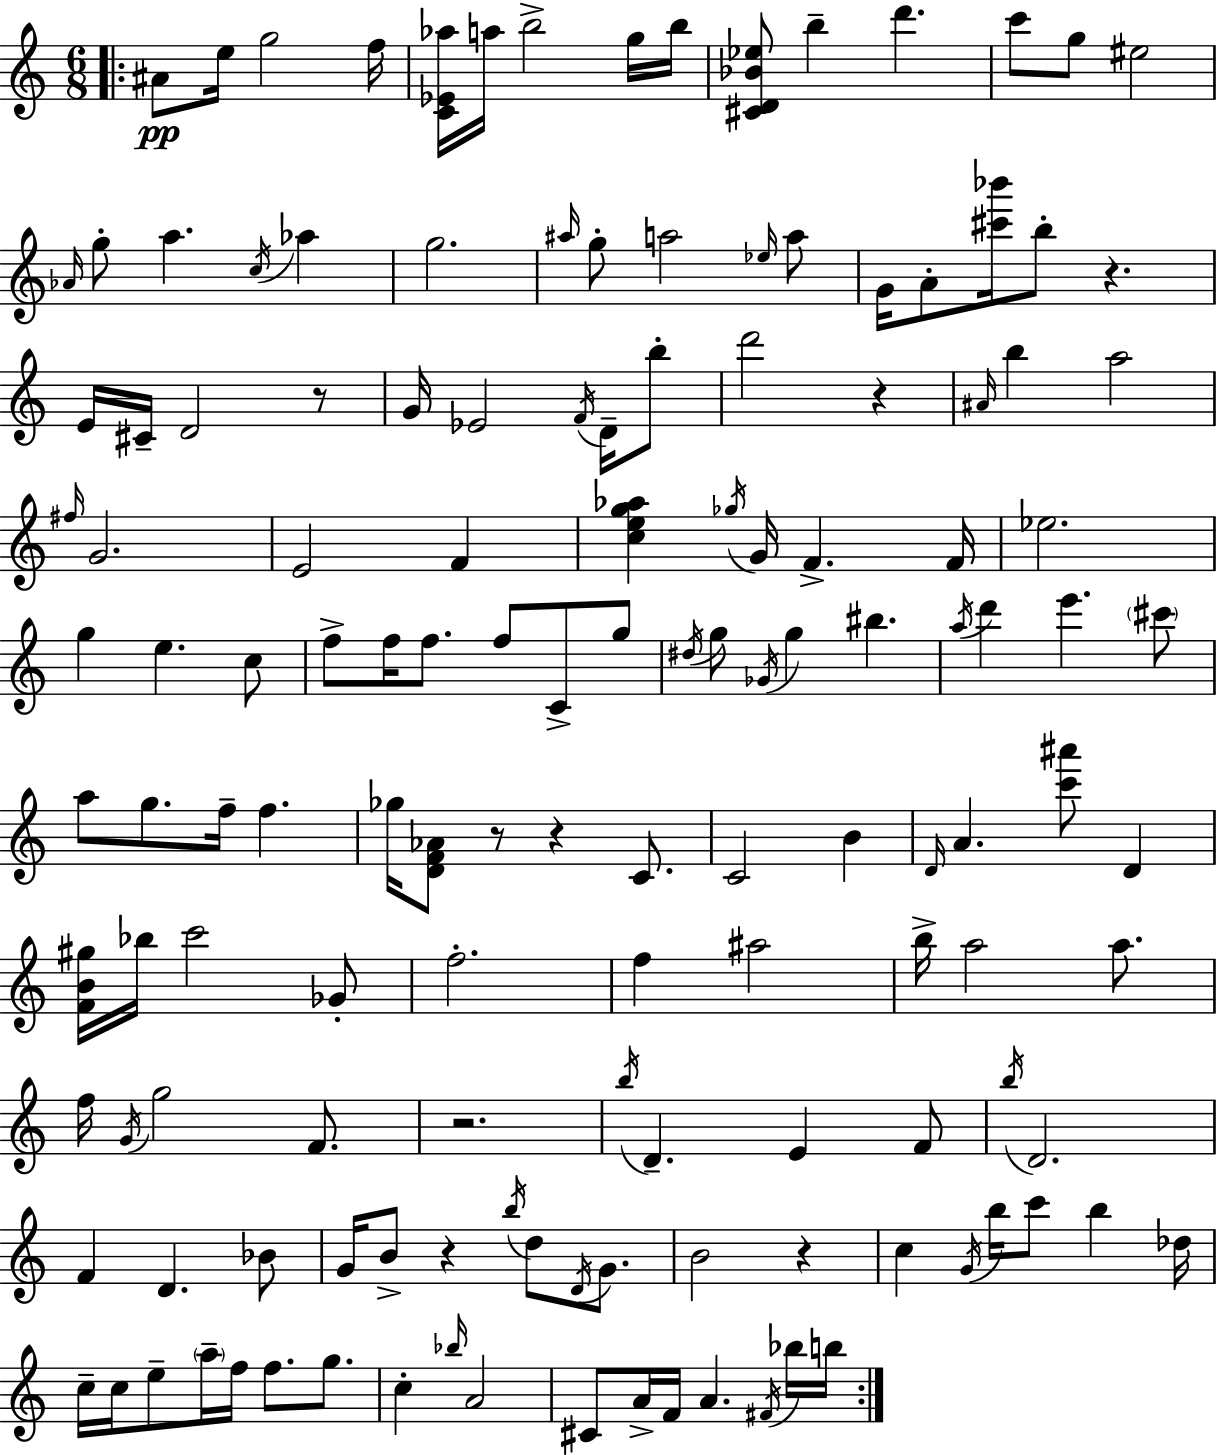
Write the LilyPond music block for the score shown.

{
  \clef treble
  \numericTimeSignature
  \time 6/8
  \key c \major
  \repeat volta 2 { \bar ".|:" ais'8\pp e''16 g''2 f''16 | <c' ees' aes''>16 a''16 b''2-> g''16 b''16 | <cis' d' bes' ees''>8 b''4-- d'''4. | c'''8 g''8 eis''2 | \break \grace { aes'16 } g''8-. a''4. \acciaccatura { c''16 } aes''4 | g''2. | \grace { ais''16 } g''8-. a''2 \grace { ees''16 } a''8 | g'16 a'8-. <cis''' bes'''>16 b''8-. r4. | \break e'16 cis'16-- d'2 r8 | g'16 ees'2 \acciaccatura { f'16 } d'16-- b''8-. | d'''2 r4 | \grace { ais'16 } b''4 a''2 | \break \grace { fis''16 } g'2. | e'2 f'4 | <c'' e'' g'' aes''>4 \acciaccatura { ges''16 } g'16 f'4.-> f'16 | ees''2. | \break g''4 e''4. c''8 | f''8-> f''16 f''8. f''8 c'8-> g''8 | \acciaccatura { dis''16 } g''8 \acciaccatura { ges'16 } g''4 bis''4. | \acciaccatura { a''16 } d'''4 e'''4. \parenthesize cis'''8 | \break a''8 g''8. f''16-- f''4. | ges''16 <d' f' aes'>8 r8 r4 c'8. | c'2 b'4 | \grace { d'16 } a'4. <c''' ais'''>8 d'4 | \break <f' b' gis''>16 bes''16 c'''2 ges'8-. | f''2.-. | f''4 ais''2 | b''16-> a''2 a''8. | \break f''16 \acciaccatura { g'16 } g''2 f'8. | r2. | \acciaccatura { b''16 } d'4.-- e'4 f'8 | \acciaccatura { b''16 } d'2. | \break f'4 d'4. bes'8 | g'16 b'8-> r4 \acciaccatura { b''16 } d''8 \acciaccatura { d'16 } g'8. | b'2 r4 | c''4 \acciaccatura { g'16 } b''16 c'''8 b''4 des''16 | \break c''16-- c''16 e''8-- \parenthesize a''16-- f''16 f''8. g''8. | c''4-. \grace { bes''16 } a'2 | cis'8 a'16-> f'16 a'4. \acciaccatura { fis'16 } bes''16 b''16 | }
}